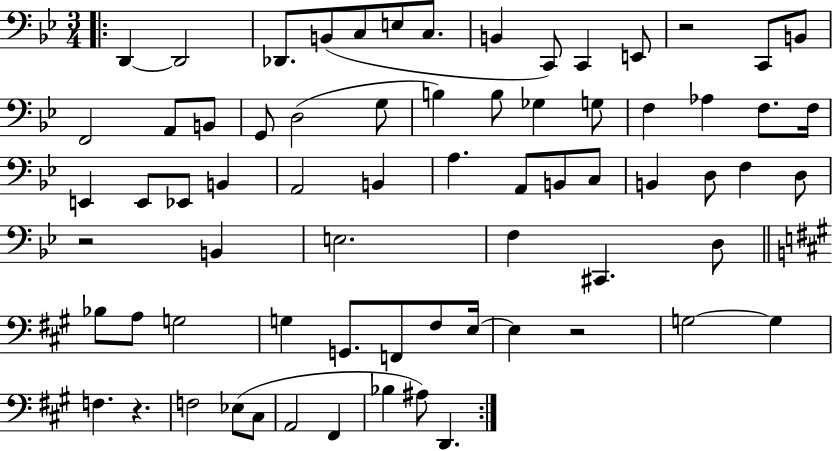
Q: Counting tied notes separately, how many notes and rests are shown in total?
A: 70